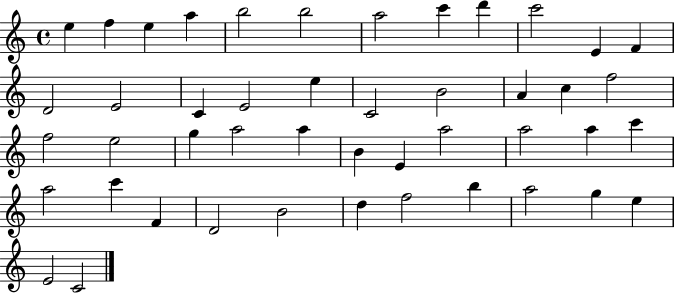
X:1
T:
M:C
L:1/8
K:C
e2 f2 e2 a2 | b4 b4 | a4 c'2 d'2 | c'4 E2 F2 |
D4 E4 | C2 E4 e2 | C4 B4 | A2 c2 f4 |
f4 e4 | g2 a4 a2 | B2 E2 a4 | a4 a2 c'2 |
a4 c'2 F2 | D4 B4 | d2 f4 b2 | a4 g2 e2 |
E4 C4 |]